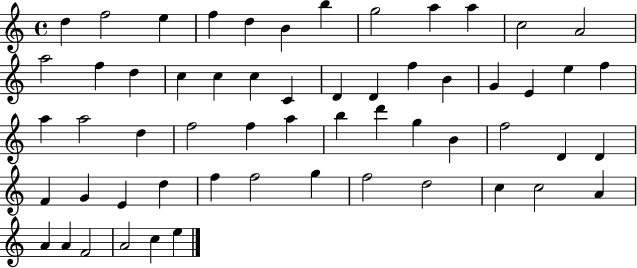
X:1
T:
M:C
L:1/8
K:C
d2 f4 e2 | f2 d2 B2 b2 | g4 a2 a2 | c4 A4 |
a4 f2 d2 | c2 c2 c2 C2 | D2 D2 f2 B2 | G2 E2 e2 f2 |
a2 a4 d2 | f4 f2 a2 | b2 d'2 g2 B2 | f4 D2 D2 |
F2 G2 E2 d2 | f2 f4 g2 | f4 d4 | c2 c4 A2 |
A2 A2 F4 | A4 c2 e2 |]